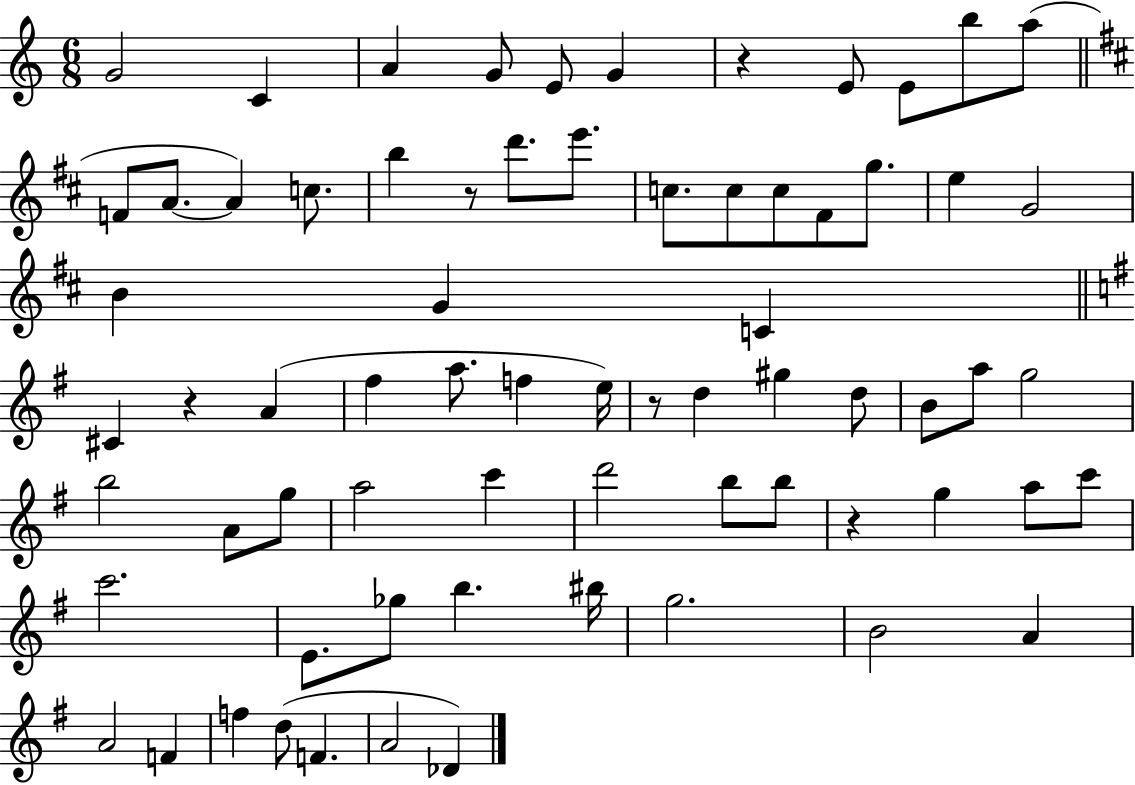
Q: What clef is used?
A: treble